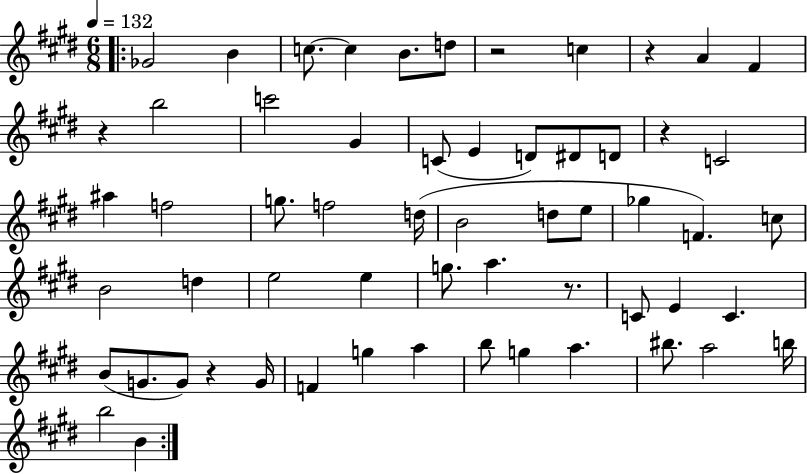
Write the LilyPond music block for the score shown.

{
  \clef treble
  \numericTimeSignature
  \time 6/8
  \key e \major
  \tempo 4 = 132
  \repeat volta 2 { \bar ".|:" ges'2 b'4 | c''8.~ c''4 b'8. d''8 | r2 c''4 | r4 a'4 fis'4 | \break r4 b''2 | c'''2 gis'4 | c'8( e'4 d'8) dis'8 d'8 | r4 c'2 | \break ais''4 f''2 | g''8. f''2 d''16( | b'2 d''8 e''8 | ges''4 f'4.) c''8 | \break b'2 d''4 | e''2 e''4 | g''8. a''4. r8. | c'8 e'4 c'4. | \break b'8( g'8. g'8) r4 g'16 | f'4 g''4 a''4 | b''8 g''4 a''4. | bis''8. a''2 b''16 | \break b''2 b'4 | }
}